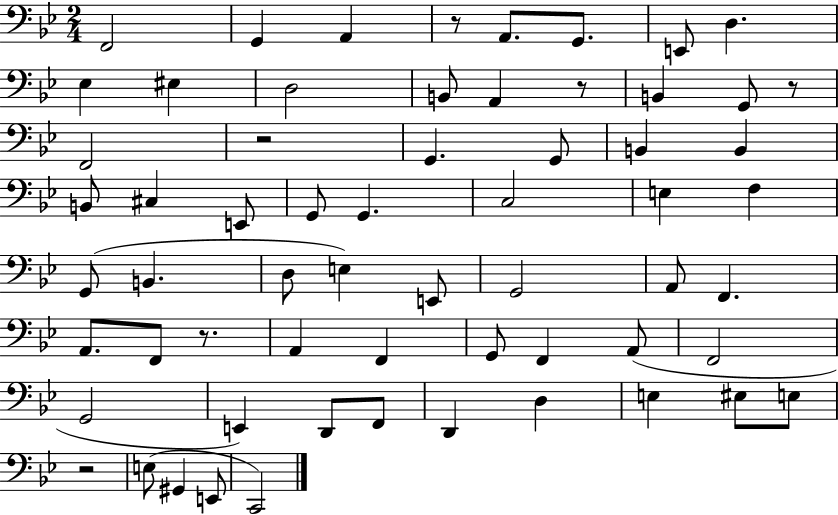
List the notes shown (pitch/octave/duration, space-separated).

F2/h G2/q A2/q R/e A2/e. G2/e. E2/e D3/q. Eb3/q E#3/q D3/h B2/e A2/q R/e B2/q G2/e R/e F2/h R/h G2/q. G2/e B2/q B2/q B2/e C#3/q E2/e G2/e G2/q. C3/h E3/q F3/q G2/e B2/q. D3/e E3/q E2/e G2/h A2/e F2/q. A2/e. F2/e R/e. A2/q F2/q G2/e F2/q A2/e F2/h G2/h E2/q D2/e F2/e D2/q D3/q E3/q E#3/e E3/e R/h E3/e G#2/q E2/e C2/h